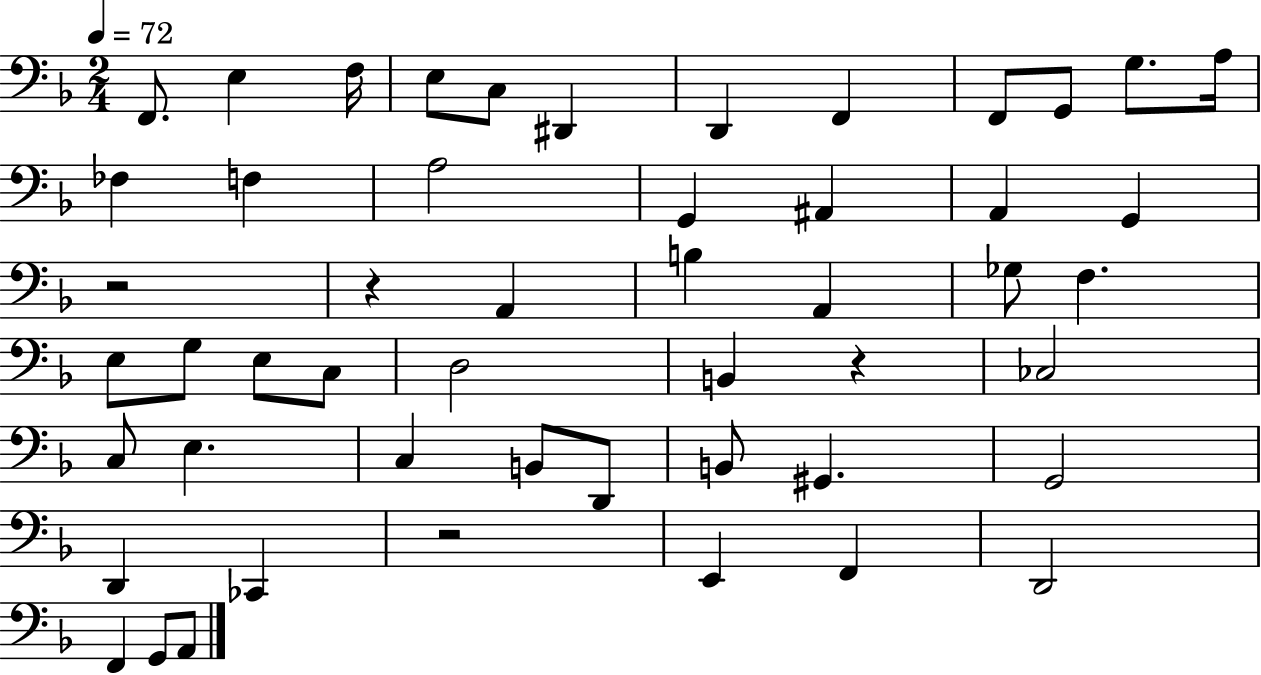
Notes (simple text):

F2/e. E3/q F3/s E3/e C3/e D#2/q D2/q F2/q F2/e G2/e G3/e. A3/s Fb3/q F3/q A3/h G2/q A#2/q A2/q G2/q R/h R/q A2/q B3/q A2/q Gb3/e F3/q. E3/e G3/e E3/e C3/e D3/h B2/q R/q Cb3/h C3/e E3/q. C3/q B2/e D2/e B2/e G#2/q. G2/h D2/q Cb2/q R/h E2/q F2/q D2/h F2/q G2/e A2/e